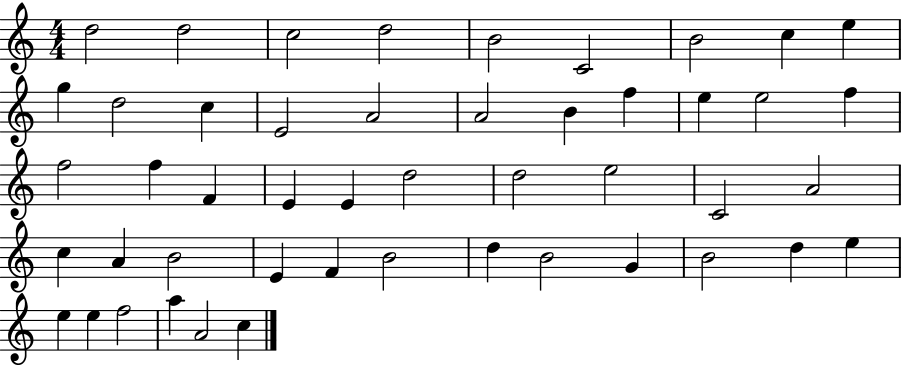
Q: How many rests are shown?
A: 0